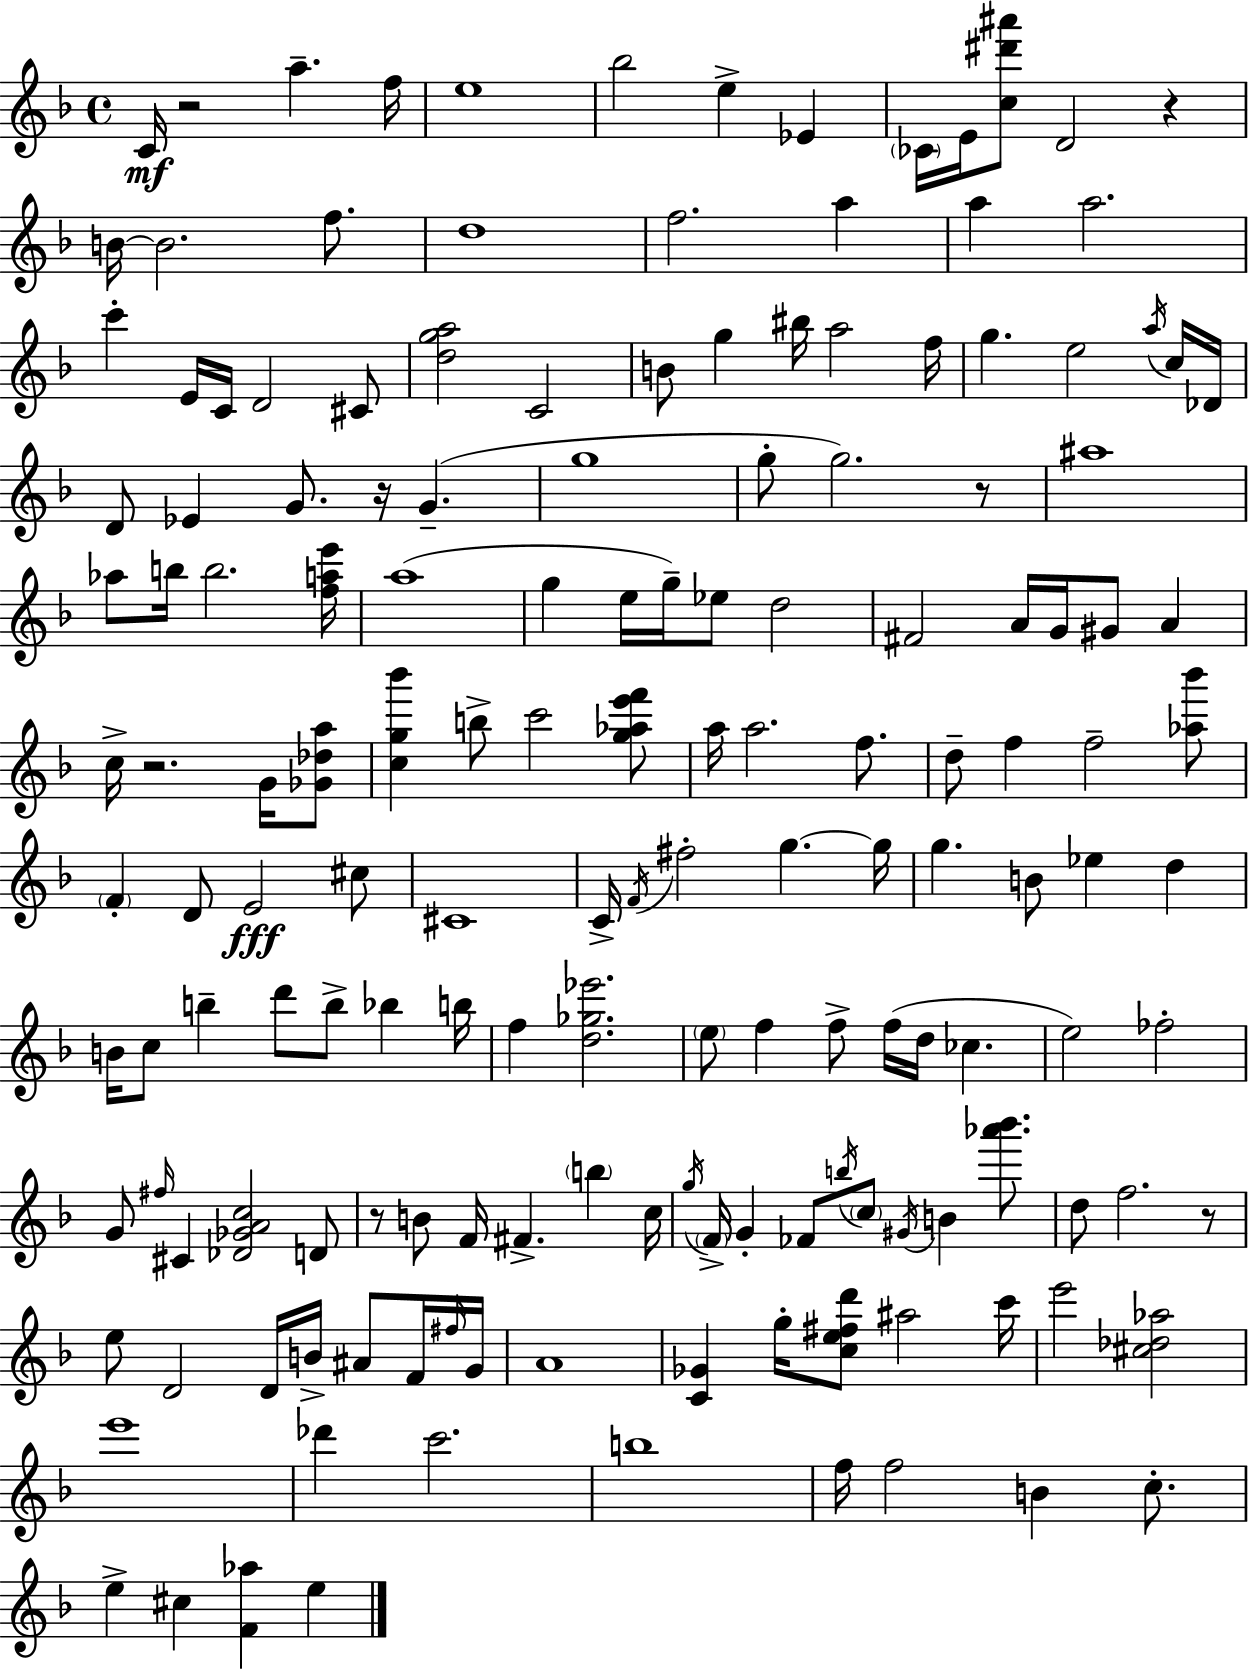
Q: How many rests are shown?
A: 7